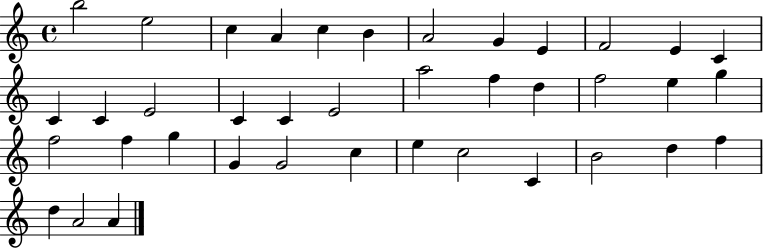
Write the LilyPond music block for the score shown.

{
  \clef treble
  \time 4/4
  \defaultTimeSignature
  \key c \major
  b''2 e''2 | c''4 a'4 c''4 b'4 | a'2 g'4 e'4 | f'2 e'4 c'4 | \break c'4 c'4 e'2 | c'4 c'4 e'2 | a''2 f''4 d''4 | f''2 e''4 g''4 | \break f''2 f''4 g''4 | g'4 g'2 c''4 | e''4 c''2 c'4 | b'2 d''4 f''4 | \break d''4 a'2 a'4 | \bar "|."
}